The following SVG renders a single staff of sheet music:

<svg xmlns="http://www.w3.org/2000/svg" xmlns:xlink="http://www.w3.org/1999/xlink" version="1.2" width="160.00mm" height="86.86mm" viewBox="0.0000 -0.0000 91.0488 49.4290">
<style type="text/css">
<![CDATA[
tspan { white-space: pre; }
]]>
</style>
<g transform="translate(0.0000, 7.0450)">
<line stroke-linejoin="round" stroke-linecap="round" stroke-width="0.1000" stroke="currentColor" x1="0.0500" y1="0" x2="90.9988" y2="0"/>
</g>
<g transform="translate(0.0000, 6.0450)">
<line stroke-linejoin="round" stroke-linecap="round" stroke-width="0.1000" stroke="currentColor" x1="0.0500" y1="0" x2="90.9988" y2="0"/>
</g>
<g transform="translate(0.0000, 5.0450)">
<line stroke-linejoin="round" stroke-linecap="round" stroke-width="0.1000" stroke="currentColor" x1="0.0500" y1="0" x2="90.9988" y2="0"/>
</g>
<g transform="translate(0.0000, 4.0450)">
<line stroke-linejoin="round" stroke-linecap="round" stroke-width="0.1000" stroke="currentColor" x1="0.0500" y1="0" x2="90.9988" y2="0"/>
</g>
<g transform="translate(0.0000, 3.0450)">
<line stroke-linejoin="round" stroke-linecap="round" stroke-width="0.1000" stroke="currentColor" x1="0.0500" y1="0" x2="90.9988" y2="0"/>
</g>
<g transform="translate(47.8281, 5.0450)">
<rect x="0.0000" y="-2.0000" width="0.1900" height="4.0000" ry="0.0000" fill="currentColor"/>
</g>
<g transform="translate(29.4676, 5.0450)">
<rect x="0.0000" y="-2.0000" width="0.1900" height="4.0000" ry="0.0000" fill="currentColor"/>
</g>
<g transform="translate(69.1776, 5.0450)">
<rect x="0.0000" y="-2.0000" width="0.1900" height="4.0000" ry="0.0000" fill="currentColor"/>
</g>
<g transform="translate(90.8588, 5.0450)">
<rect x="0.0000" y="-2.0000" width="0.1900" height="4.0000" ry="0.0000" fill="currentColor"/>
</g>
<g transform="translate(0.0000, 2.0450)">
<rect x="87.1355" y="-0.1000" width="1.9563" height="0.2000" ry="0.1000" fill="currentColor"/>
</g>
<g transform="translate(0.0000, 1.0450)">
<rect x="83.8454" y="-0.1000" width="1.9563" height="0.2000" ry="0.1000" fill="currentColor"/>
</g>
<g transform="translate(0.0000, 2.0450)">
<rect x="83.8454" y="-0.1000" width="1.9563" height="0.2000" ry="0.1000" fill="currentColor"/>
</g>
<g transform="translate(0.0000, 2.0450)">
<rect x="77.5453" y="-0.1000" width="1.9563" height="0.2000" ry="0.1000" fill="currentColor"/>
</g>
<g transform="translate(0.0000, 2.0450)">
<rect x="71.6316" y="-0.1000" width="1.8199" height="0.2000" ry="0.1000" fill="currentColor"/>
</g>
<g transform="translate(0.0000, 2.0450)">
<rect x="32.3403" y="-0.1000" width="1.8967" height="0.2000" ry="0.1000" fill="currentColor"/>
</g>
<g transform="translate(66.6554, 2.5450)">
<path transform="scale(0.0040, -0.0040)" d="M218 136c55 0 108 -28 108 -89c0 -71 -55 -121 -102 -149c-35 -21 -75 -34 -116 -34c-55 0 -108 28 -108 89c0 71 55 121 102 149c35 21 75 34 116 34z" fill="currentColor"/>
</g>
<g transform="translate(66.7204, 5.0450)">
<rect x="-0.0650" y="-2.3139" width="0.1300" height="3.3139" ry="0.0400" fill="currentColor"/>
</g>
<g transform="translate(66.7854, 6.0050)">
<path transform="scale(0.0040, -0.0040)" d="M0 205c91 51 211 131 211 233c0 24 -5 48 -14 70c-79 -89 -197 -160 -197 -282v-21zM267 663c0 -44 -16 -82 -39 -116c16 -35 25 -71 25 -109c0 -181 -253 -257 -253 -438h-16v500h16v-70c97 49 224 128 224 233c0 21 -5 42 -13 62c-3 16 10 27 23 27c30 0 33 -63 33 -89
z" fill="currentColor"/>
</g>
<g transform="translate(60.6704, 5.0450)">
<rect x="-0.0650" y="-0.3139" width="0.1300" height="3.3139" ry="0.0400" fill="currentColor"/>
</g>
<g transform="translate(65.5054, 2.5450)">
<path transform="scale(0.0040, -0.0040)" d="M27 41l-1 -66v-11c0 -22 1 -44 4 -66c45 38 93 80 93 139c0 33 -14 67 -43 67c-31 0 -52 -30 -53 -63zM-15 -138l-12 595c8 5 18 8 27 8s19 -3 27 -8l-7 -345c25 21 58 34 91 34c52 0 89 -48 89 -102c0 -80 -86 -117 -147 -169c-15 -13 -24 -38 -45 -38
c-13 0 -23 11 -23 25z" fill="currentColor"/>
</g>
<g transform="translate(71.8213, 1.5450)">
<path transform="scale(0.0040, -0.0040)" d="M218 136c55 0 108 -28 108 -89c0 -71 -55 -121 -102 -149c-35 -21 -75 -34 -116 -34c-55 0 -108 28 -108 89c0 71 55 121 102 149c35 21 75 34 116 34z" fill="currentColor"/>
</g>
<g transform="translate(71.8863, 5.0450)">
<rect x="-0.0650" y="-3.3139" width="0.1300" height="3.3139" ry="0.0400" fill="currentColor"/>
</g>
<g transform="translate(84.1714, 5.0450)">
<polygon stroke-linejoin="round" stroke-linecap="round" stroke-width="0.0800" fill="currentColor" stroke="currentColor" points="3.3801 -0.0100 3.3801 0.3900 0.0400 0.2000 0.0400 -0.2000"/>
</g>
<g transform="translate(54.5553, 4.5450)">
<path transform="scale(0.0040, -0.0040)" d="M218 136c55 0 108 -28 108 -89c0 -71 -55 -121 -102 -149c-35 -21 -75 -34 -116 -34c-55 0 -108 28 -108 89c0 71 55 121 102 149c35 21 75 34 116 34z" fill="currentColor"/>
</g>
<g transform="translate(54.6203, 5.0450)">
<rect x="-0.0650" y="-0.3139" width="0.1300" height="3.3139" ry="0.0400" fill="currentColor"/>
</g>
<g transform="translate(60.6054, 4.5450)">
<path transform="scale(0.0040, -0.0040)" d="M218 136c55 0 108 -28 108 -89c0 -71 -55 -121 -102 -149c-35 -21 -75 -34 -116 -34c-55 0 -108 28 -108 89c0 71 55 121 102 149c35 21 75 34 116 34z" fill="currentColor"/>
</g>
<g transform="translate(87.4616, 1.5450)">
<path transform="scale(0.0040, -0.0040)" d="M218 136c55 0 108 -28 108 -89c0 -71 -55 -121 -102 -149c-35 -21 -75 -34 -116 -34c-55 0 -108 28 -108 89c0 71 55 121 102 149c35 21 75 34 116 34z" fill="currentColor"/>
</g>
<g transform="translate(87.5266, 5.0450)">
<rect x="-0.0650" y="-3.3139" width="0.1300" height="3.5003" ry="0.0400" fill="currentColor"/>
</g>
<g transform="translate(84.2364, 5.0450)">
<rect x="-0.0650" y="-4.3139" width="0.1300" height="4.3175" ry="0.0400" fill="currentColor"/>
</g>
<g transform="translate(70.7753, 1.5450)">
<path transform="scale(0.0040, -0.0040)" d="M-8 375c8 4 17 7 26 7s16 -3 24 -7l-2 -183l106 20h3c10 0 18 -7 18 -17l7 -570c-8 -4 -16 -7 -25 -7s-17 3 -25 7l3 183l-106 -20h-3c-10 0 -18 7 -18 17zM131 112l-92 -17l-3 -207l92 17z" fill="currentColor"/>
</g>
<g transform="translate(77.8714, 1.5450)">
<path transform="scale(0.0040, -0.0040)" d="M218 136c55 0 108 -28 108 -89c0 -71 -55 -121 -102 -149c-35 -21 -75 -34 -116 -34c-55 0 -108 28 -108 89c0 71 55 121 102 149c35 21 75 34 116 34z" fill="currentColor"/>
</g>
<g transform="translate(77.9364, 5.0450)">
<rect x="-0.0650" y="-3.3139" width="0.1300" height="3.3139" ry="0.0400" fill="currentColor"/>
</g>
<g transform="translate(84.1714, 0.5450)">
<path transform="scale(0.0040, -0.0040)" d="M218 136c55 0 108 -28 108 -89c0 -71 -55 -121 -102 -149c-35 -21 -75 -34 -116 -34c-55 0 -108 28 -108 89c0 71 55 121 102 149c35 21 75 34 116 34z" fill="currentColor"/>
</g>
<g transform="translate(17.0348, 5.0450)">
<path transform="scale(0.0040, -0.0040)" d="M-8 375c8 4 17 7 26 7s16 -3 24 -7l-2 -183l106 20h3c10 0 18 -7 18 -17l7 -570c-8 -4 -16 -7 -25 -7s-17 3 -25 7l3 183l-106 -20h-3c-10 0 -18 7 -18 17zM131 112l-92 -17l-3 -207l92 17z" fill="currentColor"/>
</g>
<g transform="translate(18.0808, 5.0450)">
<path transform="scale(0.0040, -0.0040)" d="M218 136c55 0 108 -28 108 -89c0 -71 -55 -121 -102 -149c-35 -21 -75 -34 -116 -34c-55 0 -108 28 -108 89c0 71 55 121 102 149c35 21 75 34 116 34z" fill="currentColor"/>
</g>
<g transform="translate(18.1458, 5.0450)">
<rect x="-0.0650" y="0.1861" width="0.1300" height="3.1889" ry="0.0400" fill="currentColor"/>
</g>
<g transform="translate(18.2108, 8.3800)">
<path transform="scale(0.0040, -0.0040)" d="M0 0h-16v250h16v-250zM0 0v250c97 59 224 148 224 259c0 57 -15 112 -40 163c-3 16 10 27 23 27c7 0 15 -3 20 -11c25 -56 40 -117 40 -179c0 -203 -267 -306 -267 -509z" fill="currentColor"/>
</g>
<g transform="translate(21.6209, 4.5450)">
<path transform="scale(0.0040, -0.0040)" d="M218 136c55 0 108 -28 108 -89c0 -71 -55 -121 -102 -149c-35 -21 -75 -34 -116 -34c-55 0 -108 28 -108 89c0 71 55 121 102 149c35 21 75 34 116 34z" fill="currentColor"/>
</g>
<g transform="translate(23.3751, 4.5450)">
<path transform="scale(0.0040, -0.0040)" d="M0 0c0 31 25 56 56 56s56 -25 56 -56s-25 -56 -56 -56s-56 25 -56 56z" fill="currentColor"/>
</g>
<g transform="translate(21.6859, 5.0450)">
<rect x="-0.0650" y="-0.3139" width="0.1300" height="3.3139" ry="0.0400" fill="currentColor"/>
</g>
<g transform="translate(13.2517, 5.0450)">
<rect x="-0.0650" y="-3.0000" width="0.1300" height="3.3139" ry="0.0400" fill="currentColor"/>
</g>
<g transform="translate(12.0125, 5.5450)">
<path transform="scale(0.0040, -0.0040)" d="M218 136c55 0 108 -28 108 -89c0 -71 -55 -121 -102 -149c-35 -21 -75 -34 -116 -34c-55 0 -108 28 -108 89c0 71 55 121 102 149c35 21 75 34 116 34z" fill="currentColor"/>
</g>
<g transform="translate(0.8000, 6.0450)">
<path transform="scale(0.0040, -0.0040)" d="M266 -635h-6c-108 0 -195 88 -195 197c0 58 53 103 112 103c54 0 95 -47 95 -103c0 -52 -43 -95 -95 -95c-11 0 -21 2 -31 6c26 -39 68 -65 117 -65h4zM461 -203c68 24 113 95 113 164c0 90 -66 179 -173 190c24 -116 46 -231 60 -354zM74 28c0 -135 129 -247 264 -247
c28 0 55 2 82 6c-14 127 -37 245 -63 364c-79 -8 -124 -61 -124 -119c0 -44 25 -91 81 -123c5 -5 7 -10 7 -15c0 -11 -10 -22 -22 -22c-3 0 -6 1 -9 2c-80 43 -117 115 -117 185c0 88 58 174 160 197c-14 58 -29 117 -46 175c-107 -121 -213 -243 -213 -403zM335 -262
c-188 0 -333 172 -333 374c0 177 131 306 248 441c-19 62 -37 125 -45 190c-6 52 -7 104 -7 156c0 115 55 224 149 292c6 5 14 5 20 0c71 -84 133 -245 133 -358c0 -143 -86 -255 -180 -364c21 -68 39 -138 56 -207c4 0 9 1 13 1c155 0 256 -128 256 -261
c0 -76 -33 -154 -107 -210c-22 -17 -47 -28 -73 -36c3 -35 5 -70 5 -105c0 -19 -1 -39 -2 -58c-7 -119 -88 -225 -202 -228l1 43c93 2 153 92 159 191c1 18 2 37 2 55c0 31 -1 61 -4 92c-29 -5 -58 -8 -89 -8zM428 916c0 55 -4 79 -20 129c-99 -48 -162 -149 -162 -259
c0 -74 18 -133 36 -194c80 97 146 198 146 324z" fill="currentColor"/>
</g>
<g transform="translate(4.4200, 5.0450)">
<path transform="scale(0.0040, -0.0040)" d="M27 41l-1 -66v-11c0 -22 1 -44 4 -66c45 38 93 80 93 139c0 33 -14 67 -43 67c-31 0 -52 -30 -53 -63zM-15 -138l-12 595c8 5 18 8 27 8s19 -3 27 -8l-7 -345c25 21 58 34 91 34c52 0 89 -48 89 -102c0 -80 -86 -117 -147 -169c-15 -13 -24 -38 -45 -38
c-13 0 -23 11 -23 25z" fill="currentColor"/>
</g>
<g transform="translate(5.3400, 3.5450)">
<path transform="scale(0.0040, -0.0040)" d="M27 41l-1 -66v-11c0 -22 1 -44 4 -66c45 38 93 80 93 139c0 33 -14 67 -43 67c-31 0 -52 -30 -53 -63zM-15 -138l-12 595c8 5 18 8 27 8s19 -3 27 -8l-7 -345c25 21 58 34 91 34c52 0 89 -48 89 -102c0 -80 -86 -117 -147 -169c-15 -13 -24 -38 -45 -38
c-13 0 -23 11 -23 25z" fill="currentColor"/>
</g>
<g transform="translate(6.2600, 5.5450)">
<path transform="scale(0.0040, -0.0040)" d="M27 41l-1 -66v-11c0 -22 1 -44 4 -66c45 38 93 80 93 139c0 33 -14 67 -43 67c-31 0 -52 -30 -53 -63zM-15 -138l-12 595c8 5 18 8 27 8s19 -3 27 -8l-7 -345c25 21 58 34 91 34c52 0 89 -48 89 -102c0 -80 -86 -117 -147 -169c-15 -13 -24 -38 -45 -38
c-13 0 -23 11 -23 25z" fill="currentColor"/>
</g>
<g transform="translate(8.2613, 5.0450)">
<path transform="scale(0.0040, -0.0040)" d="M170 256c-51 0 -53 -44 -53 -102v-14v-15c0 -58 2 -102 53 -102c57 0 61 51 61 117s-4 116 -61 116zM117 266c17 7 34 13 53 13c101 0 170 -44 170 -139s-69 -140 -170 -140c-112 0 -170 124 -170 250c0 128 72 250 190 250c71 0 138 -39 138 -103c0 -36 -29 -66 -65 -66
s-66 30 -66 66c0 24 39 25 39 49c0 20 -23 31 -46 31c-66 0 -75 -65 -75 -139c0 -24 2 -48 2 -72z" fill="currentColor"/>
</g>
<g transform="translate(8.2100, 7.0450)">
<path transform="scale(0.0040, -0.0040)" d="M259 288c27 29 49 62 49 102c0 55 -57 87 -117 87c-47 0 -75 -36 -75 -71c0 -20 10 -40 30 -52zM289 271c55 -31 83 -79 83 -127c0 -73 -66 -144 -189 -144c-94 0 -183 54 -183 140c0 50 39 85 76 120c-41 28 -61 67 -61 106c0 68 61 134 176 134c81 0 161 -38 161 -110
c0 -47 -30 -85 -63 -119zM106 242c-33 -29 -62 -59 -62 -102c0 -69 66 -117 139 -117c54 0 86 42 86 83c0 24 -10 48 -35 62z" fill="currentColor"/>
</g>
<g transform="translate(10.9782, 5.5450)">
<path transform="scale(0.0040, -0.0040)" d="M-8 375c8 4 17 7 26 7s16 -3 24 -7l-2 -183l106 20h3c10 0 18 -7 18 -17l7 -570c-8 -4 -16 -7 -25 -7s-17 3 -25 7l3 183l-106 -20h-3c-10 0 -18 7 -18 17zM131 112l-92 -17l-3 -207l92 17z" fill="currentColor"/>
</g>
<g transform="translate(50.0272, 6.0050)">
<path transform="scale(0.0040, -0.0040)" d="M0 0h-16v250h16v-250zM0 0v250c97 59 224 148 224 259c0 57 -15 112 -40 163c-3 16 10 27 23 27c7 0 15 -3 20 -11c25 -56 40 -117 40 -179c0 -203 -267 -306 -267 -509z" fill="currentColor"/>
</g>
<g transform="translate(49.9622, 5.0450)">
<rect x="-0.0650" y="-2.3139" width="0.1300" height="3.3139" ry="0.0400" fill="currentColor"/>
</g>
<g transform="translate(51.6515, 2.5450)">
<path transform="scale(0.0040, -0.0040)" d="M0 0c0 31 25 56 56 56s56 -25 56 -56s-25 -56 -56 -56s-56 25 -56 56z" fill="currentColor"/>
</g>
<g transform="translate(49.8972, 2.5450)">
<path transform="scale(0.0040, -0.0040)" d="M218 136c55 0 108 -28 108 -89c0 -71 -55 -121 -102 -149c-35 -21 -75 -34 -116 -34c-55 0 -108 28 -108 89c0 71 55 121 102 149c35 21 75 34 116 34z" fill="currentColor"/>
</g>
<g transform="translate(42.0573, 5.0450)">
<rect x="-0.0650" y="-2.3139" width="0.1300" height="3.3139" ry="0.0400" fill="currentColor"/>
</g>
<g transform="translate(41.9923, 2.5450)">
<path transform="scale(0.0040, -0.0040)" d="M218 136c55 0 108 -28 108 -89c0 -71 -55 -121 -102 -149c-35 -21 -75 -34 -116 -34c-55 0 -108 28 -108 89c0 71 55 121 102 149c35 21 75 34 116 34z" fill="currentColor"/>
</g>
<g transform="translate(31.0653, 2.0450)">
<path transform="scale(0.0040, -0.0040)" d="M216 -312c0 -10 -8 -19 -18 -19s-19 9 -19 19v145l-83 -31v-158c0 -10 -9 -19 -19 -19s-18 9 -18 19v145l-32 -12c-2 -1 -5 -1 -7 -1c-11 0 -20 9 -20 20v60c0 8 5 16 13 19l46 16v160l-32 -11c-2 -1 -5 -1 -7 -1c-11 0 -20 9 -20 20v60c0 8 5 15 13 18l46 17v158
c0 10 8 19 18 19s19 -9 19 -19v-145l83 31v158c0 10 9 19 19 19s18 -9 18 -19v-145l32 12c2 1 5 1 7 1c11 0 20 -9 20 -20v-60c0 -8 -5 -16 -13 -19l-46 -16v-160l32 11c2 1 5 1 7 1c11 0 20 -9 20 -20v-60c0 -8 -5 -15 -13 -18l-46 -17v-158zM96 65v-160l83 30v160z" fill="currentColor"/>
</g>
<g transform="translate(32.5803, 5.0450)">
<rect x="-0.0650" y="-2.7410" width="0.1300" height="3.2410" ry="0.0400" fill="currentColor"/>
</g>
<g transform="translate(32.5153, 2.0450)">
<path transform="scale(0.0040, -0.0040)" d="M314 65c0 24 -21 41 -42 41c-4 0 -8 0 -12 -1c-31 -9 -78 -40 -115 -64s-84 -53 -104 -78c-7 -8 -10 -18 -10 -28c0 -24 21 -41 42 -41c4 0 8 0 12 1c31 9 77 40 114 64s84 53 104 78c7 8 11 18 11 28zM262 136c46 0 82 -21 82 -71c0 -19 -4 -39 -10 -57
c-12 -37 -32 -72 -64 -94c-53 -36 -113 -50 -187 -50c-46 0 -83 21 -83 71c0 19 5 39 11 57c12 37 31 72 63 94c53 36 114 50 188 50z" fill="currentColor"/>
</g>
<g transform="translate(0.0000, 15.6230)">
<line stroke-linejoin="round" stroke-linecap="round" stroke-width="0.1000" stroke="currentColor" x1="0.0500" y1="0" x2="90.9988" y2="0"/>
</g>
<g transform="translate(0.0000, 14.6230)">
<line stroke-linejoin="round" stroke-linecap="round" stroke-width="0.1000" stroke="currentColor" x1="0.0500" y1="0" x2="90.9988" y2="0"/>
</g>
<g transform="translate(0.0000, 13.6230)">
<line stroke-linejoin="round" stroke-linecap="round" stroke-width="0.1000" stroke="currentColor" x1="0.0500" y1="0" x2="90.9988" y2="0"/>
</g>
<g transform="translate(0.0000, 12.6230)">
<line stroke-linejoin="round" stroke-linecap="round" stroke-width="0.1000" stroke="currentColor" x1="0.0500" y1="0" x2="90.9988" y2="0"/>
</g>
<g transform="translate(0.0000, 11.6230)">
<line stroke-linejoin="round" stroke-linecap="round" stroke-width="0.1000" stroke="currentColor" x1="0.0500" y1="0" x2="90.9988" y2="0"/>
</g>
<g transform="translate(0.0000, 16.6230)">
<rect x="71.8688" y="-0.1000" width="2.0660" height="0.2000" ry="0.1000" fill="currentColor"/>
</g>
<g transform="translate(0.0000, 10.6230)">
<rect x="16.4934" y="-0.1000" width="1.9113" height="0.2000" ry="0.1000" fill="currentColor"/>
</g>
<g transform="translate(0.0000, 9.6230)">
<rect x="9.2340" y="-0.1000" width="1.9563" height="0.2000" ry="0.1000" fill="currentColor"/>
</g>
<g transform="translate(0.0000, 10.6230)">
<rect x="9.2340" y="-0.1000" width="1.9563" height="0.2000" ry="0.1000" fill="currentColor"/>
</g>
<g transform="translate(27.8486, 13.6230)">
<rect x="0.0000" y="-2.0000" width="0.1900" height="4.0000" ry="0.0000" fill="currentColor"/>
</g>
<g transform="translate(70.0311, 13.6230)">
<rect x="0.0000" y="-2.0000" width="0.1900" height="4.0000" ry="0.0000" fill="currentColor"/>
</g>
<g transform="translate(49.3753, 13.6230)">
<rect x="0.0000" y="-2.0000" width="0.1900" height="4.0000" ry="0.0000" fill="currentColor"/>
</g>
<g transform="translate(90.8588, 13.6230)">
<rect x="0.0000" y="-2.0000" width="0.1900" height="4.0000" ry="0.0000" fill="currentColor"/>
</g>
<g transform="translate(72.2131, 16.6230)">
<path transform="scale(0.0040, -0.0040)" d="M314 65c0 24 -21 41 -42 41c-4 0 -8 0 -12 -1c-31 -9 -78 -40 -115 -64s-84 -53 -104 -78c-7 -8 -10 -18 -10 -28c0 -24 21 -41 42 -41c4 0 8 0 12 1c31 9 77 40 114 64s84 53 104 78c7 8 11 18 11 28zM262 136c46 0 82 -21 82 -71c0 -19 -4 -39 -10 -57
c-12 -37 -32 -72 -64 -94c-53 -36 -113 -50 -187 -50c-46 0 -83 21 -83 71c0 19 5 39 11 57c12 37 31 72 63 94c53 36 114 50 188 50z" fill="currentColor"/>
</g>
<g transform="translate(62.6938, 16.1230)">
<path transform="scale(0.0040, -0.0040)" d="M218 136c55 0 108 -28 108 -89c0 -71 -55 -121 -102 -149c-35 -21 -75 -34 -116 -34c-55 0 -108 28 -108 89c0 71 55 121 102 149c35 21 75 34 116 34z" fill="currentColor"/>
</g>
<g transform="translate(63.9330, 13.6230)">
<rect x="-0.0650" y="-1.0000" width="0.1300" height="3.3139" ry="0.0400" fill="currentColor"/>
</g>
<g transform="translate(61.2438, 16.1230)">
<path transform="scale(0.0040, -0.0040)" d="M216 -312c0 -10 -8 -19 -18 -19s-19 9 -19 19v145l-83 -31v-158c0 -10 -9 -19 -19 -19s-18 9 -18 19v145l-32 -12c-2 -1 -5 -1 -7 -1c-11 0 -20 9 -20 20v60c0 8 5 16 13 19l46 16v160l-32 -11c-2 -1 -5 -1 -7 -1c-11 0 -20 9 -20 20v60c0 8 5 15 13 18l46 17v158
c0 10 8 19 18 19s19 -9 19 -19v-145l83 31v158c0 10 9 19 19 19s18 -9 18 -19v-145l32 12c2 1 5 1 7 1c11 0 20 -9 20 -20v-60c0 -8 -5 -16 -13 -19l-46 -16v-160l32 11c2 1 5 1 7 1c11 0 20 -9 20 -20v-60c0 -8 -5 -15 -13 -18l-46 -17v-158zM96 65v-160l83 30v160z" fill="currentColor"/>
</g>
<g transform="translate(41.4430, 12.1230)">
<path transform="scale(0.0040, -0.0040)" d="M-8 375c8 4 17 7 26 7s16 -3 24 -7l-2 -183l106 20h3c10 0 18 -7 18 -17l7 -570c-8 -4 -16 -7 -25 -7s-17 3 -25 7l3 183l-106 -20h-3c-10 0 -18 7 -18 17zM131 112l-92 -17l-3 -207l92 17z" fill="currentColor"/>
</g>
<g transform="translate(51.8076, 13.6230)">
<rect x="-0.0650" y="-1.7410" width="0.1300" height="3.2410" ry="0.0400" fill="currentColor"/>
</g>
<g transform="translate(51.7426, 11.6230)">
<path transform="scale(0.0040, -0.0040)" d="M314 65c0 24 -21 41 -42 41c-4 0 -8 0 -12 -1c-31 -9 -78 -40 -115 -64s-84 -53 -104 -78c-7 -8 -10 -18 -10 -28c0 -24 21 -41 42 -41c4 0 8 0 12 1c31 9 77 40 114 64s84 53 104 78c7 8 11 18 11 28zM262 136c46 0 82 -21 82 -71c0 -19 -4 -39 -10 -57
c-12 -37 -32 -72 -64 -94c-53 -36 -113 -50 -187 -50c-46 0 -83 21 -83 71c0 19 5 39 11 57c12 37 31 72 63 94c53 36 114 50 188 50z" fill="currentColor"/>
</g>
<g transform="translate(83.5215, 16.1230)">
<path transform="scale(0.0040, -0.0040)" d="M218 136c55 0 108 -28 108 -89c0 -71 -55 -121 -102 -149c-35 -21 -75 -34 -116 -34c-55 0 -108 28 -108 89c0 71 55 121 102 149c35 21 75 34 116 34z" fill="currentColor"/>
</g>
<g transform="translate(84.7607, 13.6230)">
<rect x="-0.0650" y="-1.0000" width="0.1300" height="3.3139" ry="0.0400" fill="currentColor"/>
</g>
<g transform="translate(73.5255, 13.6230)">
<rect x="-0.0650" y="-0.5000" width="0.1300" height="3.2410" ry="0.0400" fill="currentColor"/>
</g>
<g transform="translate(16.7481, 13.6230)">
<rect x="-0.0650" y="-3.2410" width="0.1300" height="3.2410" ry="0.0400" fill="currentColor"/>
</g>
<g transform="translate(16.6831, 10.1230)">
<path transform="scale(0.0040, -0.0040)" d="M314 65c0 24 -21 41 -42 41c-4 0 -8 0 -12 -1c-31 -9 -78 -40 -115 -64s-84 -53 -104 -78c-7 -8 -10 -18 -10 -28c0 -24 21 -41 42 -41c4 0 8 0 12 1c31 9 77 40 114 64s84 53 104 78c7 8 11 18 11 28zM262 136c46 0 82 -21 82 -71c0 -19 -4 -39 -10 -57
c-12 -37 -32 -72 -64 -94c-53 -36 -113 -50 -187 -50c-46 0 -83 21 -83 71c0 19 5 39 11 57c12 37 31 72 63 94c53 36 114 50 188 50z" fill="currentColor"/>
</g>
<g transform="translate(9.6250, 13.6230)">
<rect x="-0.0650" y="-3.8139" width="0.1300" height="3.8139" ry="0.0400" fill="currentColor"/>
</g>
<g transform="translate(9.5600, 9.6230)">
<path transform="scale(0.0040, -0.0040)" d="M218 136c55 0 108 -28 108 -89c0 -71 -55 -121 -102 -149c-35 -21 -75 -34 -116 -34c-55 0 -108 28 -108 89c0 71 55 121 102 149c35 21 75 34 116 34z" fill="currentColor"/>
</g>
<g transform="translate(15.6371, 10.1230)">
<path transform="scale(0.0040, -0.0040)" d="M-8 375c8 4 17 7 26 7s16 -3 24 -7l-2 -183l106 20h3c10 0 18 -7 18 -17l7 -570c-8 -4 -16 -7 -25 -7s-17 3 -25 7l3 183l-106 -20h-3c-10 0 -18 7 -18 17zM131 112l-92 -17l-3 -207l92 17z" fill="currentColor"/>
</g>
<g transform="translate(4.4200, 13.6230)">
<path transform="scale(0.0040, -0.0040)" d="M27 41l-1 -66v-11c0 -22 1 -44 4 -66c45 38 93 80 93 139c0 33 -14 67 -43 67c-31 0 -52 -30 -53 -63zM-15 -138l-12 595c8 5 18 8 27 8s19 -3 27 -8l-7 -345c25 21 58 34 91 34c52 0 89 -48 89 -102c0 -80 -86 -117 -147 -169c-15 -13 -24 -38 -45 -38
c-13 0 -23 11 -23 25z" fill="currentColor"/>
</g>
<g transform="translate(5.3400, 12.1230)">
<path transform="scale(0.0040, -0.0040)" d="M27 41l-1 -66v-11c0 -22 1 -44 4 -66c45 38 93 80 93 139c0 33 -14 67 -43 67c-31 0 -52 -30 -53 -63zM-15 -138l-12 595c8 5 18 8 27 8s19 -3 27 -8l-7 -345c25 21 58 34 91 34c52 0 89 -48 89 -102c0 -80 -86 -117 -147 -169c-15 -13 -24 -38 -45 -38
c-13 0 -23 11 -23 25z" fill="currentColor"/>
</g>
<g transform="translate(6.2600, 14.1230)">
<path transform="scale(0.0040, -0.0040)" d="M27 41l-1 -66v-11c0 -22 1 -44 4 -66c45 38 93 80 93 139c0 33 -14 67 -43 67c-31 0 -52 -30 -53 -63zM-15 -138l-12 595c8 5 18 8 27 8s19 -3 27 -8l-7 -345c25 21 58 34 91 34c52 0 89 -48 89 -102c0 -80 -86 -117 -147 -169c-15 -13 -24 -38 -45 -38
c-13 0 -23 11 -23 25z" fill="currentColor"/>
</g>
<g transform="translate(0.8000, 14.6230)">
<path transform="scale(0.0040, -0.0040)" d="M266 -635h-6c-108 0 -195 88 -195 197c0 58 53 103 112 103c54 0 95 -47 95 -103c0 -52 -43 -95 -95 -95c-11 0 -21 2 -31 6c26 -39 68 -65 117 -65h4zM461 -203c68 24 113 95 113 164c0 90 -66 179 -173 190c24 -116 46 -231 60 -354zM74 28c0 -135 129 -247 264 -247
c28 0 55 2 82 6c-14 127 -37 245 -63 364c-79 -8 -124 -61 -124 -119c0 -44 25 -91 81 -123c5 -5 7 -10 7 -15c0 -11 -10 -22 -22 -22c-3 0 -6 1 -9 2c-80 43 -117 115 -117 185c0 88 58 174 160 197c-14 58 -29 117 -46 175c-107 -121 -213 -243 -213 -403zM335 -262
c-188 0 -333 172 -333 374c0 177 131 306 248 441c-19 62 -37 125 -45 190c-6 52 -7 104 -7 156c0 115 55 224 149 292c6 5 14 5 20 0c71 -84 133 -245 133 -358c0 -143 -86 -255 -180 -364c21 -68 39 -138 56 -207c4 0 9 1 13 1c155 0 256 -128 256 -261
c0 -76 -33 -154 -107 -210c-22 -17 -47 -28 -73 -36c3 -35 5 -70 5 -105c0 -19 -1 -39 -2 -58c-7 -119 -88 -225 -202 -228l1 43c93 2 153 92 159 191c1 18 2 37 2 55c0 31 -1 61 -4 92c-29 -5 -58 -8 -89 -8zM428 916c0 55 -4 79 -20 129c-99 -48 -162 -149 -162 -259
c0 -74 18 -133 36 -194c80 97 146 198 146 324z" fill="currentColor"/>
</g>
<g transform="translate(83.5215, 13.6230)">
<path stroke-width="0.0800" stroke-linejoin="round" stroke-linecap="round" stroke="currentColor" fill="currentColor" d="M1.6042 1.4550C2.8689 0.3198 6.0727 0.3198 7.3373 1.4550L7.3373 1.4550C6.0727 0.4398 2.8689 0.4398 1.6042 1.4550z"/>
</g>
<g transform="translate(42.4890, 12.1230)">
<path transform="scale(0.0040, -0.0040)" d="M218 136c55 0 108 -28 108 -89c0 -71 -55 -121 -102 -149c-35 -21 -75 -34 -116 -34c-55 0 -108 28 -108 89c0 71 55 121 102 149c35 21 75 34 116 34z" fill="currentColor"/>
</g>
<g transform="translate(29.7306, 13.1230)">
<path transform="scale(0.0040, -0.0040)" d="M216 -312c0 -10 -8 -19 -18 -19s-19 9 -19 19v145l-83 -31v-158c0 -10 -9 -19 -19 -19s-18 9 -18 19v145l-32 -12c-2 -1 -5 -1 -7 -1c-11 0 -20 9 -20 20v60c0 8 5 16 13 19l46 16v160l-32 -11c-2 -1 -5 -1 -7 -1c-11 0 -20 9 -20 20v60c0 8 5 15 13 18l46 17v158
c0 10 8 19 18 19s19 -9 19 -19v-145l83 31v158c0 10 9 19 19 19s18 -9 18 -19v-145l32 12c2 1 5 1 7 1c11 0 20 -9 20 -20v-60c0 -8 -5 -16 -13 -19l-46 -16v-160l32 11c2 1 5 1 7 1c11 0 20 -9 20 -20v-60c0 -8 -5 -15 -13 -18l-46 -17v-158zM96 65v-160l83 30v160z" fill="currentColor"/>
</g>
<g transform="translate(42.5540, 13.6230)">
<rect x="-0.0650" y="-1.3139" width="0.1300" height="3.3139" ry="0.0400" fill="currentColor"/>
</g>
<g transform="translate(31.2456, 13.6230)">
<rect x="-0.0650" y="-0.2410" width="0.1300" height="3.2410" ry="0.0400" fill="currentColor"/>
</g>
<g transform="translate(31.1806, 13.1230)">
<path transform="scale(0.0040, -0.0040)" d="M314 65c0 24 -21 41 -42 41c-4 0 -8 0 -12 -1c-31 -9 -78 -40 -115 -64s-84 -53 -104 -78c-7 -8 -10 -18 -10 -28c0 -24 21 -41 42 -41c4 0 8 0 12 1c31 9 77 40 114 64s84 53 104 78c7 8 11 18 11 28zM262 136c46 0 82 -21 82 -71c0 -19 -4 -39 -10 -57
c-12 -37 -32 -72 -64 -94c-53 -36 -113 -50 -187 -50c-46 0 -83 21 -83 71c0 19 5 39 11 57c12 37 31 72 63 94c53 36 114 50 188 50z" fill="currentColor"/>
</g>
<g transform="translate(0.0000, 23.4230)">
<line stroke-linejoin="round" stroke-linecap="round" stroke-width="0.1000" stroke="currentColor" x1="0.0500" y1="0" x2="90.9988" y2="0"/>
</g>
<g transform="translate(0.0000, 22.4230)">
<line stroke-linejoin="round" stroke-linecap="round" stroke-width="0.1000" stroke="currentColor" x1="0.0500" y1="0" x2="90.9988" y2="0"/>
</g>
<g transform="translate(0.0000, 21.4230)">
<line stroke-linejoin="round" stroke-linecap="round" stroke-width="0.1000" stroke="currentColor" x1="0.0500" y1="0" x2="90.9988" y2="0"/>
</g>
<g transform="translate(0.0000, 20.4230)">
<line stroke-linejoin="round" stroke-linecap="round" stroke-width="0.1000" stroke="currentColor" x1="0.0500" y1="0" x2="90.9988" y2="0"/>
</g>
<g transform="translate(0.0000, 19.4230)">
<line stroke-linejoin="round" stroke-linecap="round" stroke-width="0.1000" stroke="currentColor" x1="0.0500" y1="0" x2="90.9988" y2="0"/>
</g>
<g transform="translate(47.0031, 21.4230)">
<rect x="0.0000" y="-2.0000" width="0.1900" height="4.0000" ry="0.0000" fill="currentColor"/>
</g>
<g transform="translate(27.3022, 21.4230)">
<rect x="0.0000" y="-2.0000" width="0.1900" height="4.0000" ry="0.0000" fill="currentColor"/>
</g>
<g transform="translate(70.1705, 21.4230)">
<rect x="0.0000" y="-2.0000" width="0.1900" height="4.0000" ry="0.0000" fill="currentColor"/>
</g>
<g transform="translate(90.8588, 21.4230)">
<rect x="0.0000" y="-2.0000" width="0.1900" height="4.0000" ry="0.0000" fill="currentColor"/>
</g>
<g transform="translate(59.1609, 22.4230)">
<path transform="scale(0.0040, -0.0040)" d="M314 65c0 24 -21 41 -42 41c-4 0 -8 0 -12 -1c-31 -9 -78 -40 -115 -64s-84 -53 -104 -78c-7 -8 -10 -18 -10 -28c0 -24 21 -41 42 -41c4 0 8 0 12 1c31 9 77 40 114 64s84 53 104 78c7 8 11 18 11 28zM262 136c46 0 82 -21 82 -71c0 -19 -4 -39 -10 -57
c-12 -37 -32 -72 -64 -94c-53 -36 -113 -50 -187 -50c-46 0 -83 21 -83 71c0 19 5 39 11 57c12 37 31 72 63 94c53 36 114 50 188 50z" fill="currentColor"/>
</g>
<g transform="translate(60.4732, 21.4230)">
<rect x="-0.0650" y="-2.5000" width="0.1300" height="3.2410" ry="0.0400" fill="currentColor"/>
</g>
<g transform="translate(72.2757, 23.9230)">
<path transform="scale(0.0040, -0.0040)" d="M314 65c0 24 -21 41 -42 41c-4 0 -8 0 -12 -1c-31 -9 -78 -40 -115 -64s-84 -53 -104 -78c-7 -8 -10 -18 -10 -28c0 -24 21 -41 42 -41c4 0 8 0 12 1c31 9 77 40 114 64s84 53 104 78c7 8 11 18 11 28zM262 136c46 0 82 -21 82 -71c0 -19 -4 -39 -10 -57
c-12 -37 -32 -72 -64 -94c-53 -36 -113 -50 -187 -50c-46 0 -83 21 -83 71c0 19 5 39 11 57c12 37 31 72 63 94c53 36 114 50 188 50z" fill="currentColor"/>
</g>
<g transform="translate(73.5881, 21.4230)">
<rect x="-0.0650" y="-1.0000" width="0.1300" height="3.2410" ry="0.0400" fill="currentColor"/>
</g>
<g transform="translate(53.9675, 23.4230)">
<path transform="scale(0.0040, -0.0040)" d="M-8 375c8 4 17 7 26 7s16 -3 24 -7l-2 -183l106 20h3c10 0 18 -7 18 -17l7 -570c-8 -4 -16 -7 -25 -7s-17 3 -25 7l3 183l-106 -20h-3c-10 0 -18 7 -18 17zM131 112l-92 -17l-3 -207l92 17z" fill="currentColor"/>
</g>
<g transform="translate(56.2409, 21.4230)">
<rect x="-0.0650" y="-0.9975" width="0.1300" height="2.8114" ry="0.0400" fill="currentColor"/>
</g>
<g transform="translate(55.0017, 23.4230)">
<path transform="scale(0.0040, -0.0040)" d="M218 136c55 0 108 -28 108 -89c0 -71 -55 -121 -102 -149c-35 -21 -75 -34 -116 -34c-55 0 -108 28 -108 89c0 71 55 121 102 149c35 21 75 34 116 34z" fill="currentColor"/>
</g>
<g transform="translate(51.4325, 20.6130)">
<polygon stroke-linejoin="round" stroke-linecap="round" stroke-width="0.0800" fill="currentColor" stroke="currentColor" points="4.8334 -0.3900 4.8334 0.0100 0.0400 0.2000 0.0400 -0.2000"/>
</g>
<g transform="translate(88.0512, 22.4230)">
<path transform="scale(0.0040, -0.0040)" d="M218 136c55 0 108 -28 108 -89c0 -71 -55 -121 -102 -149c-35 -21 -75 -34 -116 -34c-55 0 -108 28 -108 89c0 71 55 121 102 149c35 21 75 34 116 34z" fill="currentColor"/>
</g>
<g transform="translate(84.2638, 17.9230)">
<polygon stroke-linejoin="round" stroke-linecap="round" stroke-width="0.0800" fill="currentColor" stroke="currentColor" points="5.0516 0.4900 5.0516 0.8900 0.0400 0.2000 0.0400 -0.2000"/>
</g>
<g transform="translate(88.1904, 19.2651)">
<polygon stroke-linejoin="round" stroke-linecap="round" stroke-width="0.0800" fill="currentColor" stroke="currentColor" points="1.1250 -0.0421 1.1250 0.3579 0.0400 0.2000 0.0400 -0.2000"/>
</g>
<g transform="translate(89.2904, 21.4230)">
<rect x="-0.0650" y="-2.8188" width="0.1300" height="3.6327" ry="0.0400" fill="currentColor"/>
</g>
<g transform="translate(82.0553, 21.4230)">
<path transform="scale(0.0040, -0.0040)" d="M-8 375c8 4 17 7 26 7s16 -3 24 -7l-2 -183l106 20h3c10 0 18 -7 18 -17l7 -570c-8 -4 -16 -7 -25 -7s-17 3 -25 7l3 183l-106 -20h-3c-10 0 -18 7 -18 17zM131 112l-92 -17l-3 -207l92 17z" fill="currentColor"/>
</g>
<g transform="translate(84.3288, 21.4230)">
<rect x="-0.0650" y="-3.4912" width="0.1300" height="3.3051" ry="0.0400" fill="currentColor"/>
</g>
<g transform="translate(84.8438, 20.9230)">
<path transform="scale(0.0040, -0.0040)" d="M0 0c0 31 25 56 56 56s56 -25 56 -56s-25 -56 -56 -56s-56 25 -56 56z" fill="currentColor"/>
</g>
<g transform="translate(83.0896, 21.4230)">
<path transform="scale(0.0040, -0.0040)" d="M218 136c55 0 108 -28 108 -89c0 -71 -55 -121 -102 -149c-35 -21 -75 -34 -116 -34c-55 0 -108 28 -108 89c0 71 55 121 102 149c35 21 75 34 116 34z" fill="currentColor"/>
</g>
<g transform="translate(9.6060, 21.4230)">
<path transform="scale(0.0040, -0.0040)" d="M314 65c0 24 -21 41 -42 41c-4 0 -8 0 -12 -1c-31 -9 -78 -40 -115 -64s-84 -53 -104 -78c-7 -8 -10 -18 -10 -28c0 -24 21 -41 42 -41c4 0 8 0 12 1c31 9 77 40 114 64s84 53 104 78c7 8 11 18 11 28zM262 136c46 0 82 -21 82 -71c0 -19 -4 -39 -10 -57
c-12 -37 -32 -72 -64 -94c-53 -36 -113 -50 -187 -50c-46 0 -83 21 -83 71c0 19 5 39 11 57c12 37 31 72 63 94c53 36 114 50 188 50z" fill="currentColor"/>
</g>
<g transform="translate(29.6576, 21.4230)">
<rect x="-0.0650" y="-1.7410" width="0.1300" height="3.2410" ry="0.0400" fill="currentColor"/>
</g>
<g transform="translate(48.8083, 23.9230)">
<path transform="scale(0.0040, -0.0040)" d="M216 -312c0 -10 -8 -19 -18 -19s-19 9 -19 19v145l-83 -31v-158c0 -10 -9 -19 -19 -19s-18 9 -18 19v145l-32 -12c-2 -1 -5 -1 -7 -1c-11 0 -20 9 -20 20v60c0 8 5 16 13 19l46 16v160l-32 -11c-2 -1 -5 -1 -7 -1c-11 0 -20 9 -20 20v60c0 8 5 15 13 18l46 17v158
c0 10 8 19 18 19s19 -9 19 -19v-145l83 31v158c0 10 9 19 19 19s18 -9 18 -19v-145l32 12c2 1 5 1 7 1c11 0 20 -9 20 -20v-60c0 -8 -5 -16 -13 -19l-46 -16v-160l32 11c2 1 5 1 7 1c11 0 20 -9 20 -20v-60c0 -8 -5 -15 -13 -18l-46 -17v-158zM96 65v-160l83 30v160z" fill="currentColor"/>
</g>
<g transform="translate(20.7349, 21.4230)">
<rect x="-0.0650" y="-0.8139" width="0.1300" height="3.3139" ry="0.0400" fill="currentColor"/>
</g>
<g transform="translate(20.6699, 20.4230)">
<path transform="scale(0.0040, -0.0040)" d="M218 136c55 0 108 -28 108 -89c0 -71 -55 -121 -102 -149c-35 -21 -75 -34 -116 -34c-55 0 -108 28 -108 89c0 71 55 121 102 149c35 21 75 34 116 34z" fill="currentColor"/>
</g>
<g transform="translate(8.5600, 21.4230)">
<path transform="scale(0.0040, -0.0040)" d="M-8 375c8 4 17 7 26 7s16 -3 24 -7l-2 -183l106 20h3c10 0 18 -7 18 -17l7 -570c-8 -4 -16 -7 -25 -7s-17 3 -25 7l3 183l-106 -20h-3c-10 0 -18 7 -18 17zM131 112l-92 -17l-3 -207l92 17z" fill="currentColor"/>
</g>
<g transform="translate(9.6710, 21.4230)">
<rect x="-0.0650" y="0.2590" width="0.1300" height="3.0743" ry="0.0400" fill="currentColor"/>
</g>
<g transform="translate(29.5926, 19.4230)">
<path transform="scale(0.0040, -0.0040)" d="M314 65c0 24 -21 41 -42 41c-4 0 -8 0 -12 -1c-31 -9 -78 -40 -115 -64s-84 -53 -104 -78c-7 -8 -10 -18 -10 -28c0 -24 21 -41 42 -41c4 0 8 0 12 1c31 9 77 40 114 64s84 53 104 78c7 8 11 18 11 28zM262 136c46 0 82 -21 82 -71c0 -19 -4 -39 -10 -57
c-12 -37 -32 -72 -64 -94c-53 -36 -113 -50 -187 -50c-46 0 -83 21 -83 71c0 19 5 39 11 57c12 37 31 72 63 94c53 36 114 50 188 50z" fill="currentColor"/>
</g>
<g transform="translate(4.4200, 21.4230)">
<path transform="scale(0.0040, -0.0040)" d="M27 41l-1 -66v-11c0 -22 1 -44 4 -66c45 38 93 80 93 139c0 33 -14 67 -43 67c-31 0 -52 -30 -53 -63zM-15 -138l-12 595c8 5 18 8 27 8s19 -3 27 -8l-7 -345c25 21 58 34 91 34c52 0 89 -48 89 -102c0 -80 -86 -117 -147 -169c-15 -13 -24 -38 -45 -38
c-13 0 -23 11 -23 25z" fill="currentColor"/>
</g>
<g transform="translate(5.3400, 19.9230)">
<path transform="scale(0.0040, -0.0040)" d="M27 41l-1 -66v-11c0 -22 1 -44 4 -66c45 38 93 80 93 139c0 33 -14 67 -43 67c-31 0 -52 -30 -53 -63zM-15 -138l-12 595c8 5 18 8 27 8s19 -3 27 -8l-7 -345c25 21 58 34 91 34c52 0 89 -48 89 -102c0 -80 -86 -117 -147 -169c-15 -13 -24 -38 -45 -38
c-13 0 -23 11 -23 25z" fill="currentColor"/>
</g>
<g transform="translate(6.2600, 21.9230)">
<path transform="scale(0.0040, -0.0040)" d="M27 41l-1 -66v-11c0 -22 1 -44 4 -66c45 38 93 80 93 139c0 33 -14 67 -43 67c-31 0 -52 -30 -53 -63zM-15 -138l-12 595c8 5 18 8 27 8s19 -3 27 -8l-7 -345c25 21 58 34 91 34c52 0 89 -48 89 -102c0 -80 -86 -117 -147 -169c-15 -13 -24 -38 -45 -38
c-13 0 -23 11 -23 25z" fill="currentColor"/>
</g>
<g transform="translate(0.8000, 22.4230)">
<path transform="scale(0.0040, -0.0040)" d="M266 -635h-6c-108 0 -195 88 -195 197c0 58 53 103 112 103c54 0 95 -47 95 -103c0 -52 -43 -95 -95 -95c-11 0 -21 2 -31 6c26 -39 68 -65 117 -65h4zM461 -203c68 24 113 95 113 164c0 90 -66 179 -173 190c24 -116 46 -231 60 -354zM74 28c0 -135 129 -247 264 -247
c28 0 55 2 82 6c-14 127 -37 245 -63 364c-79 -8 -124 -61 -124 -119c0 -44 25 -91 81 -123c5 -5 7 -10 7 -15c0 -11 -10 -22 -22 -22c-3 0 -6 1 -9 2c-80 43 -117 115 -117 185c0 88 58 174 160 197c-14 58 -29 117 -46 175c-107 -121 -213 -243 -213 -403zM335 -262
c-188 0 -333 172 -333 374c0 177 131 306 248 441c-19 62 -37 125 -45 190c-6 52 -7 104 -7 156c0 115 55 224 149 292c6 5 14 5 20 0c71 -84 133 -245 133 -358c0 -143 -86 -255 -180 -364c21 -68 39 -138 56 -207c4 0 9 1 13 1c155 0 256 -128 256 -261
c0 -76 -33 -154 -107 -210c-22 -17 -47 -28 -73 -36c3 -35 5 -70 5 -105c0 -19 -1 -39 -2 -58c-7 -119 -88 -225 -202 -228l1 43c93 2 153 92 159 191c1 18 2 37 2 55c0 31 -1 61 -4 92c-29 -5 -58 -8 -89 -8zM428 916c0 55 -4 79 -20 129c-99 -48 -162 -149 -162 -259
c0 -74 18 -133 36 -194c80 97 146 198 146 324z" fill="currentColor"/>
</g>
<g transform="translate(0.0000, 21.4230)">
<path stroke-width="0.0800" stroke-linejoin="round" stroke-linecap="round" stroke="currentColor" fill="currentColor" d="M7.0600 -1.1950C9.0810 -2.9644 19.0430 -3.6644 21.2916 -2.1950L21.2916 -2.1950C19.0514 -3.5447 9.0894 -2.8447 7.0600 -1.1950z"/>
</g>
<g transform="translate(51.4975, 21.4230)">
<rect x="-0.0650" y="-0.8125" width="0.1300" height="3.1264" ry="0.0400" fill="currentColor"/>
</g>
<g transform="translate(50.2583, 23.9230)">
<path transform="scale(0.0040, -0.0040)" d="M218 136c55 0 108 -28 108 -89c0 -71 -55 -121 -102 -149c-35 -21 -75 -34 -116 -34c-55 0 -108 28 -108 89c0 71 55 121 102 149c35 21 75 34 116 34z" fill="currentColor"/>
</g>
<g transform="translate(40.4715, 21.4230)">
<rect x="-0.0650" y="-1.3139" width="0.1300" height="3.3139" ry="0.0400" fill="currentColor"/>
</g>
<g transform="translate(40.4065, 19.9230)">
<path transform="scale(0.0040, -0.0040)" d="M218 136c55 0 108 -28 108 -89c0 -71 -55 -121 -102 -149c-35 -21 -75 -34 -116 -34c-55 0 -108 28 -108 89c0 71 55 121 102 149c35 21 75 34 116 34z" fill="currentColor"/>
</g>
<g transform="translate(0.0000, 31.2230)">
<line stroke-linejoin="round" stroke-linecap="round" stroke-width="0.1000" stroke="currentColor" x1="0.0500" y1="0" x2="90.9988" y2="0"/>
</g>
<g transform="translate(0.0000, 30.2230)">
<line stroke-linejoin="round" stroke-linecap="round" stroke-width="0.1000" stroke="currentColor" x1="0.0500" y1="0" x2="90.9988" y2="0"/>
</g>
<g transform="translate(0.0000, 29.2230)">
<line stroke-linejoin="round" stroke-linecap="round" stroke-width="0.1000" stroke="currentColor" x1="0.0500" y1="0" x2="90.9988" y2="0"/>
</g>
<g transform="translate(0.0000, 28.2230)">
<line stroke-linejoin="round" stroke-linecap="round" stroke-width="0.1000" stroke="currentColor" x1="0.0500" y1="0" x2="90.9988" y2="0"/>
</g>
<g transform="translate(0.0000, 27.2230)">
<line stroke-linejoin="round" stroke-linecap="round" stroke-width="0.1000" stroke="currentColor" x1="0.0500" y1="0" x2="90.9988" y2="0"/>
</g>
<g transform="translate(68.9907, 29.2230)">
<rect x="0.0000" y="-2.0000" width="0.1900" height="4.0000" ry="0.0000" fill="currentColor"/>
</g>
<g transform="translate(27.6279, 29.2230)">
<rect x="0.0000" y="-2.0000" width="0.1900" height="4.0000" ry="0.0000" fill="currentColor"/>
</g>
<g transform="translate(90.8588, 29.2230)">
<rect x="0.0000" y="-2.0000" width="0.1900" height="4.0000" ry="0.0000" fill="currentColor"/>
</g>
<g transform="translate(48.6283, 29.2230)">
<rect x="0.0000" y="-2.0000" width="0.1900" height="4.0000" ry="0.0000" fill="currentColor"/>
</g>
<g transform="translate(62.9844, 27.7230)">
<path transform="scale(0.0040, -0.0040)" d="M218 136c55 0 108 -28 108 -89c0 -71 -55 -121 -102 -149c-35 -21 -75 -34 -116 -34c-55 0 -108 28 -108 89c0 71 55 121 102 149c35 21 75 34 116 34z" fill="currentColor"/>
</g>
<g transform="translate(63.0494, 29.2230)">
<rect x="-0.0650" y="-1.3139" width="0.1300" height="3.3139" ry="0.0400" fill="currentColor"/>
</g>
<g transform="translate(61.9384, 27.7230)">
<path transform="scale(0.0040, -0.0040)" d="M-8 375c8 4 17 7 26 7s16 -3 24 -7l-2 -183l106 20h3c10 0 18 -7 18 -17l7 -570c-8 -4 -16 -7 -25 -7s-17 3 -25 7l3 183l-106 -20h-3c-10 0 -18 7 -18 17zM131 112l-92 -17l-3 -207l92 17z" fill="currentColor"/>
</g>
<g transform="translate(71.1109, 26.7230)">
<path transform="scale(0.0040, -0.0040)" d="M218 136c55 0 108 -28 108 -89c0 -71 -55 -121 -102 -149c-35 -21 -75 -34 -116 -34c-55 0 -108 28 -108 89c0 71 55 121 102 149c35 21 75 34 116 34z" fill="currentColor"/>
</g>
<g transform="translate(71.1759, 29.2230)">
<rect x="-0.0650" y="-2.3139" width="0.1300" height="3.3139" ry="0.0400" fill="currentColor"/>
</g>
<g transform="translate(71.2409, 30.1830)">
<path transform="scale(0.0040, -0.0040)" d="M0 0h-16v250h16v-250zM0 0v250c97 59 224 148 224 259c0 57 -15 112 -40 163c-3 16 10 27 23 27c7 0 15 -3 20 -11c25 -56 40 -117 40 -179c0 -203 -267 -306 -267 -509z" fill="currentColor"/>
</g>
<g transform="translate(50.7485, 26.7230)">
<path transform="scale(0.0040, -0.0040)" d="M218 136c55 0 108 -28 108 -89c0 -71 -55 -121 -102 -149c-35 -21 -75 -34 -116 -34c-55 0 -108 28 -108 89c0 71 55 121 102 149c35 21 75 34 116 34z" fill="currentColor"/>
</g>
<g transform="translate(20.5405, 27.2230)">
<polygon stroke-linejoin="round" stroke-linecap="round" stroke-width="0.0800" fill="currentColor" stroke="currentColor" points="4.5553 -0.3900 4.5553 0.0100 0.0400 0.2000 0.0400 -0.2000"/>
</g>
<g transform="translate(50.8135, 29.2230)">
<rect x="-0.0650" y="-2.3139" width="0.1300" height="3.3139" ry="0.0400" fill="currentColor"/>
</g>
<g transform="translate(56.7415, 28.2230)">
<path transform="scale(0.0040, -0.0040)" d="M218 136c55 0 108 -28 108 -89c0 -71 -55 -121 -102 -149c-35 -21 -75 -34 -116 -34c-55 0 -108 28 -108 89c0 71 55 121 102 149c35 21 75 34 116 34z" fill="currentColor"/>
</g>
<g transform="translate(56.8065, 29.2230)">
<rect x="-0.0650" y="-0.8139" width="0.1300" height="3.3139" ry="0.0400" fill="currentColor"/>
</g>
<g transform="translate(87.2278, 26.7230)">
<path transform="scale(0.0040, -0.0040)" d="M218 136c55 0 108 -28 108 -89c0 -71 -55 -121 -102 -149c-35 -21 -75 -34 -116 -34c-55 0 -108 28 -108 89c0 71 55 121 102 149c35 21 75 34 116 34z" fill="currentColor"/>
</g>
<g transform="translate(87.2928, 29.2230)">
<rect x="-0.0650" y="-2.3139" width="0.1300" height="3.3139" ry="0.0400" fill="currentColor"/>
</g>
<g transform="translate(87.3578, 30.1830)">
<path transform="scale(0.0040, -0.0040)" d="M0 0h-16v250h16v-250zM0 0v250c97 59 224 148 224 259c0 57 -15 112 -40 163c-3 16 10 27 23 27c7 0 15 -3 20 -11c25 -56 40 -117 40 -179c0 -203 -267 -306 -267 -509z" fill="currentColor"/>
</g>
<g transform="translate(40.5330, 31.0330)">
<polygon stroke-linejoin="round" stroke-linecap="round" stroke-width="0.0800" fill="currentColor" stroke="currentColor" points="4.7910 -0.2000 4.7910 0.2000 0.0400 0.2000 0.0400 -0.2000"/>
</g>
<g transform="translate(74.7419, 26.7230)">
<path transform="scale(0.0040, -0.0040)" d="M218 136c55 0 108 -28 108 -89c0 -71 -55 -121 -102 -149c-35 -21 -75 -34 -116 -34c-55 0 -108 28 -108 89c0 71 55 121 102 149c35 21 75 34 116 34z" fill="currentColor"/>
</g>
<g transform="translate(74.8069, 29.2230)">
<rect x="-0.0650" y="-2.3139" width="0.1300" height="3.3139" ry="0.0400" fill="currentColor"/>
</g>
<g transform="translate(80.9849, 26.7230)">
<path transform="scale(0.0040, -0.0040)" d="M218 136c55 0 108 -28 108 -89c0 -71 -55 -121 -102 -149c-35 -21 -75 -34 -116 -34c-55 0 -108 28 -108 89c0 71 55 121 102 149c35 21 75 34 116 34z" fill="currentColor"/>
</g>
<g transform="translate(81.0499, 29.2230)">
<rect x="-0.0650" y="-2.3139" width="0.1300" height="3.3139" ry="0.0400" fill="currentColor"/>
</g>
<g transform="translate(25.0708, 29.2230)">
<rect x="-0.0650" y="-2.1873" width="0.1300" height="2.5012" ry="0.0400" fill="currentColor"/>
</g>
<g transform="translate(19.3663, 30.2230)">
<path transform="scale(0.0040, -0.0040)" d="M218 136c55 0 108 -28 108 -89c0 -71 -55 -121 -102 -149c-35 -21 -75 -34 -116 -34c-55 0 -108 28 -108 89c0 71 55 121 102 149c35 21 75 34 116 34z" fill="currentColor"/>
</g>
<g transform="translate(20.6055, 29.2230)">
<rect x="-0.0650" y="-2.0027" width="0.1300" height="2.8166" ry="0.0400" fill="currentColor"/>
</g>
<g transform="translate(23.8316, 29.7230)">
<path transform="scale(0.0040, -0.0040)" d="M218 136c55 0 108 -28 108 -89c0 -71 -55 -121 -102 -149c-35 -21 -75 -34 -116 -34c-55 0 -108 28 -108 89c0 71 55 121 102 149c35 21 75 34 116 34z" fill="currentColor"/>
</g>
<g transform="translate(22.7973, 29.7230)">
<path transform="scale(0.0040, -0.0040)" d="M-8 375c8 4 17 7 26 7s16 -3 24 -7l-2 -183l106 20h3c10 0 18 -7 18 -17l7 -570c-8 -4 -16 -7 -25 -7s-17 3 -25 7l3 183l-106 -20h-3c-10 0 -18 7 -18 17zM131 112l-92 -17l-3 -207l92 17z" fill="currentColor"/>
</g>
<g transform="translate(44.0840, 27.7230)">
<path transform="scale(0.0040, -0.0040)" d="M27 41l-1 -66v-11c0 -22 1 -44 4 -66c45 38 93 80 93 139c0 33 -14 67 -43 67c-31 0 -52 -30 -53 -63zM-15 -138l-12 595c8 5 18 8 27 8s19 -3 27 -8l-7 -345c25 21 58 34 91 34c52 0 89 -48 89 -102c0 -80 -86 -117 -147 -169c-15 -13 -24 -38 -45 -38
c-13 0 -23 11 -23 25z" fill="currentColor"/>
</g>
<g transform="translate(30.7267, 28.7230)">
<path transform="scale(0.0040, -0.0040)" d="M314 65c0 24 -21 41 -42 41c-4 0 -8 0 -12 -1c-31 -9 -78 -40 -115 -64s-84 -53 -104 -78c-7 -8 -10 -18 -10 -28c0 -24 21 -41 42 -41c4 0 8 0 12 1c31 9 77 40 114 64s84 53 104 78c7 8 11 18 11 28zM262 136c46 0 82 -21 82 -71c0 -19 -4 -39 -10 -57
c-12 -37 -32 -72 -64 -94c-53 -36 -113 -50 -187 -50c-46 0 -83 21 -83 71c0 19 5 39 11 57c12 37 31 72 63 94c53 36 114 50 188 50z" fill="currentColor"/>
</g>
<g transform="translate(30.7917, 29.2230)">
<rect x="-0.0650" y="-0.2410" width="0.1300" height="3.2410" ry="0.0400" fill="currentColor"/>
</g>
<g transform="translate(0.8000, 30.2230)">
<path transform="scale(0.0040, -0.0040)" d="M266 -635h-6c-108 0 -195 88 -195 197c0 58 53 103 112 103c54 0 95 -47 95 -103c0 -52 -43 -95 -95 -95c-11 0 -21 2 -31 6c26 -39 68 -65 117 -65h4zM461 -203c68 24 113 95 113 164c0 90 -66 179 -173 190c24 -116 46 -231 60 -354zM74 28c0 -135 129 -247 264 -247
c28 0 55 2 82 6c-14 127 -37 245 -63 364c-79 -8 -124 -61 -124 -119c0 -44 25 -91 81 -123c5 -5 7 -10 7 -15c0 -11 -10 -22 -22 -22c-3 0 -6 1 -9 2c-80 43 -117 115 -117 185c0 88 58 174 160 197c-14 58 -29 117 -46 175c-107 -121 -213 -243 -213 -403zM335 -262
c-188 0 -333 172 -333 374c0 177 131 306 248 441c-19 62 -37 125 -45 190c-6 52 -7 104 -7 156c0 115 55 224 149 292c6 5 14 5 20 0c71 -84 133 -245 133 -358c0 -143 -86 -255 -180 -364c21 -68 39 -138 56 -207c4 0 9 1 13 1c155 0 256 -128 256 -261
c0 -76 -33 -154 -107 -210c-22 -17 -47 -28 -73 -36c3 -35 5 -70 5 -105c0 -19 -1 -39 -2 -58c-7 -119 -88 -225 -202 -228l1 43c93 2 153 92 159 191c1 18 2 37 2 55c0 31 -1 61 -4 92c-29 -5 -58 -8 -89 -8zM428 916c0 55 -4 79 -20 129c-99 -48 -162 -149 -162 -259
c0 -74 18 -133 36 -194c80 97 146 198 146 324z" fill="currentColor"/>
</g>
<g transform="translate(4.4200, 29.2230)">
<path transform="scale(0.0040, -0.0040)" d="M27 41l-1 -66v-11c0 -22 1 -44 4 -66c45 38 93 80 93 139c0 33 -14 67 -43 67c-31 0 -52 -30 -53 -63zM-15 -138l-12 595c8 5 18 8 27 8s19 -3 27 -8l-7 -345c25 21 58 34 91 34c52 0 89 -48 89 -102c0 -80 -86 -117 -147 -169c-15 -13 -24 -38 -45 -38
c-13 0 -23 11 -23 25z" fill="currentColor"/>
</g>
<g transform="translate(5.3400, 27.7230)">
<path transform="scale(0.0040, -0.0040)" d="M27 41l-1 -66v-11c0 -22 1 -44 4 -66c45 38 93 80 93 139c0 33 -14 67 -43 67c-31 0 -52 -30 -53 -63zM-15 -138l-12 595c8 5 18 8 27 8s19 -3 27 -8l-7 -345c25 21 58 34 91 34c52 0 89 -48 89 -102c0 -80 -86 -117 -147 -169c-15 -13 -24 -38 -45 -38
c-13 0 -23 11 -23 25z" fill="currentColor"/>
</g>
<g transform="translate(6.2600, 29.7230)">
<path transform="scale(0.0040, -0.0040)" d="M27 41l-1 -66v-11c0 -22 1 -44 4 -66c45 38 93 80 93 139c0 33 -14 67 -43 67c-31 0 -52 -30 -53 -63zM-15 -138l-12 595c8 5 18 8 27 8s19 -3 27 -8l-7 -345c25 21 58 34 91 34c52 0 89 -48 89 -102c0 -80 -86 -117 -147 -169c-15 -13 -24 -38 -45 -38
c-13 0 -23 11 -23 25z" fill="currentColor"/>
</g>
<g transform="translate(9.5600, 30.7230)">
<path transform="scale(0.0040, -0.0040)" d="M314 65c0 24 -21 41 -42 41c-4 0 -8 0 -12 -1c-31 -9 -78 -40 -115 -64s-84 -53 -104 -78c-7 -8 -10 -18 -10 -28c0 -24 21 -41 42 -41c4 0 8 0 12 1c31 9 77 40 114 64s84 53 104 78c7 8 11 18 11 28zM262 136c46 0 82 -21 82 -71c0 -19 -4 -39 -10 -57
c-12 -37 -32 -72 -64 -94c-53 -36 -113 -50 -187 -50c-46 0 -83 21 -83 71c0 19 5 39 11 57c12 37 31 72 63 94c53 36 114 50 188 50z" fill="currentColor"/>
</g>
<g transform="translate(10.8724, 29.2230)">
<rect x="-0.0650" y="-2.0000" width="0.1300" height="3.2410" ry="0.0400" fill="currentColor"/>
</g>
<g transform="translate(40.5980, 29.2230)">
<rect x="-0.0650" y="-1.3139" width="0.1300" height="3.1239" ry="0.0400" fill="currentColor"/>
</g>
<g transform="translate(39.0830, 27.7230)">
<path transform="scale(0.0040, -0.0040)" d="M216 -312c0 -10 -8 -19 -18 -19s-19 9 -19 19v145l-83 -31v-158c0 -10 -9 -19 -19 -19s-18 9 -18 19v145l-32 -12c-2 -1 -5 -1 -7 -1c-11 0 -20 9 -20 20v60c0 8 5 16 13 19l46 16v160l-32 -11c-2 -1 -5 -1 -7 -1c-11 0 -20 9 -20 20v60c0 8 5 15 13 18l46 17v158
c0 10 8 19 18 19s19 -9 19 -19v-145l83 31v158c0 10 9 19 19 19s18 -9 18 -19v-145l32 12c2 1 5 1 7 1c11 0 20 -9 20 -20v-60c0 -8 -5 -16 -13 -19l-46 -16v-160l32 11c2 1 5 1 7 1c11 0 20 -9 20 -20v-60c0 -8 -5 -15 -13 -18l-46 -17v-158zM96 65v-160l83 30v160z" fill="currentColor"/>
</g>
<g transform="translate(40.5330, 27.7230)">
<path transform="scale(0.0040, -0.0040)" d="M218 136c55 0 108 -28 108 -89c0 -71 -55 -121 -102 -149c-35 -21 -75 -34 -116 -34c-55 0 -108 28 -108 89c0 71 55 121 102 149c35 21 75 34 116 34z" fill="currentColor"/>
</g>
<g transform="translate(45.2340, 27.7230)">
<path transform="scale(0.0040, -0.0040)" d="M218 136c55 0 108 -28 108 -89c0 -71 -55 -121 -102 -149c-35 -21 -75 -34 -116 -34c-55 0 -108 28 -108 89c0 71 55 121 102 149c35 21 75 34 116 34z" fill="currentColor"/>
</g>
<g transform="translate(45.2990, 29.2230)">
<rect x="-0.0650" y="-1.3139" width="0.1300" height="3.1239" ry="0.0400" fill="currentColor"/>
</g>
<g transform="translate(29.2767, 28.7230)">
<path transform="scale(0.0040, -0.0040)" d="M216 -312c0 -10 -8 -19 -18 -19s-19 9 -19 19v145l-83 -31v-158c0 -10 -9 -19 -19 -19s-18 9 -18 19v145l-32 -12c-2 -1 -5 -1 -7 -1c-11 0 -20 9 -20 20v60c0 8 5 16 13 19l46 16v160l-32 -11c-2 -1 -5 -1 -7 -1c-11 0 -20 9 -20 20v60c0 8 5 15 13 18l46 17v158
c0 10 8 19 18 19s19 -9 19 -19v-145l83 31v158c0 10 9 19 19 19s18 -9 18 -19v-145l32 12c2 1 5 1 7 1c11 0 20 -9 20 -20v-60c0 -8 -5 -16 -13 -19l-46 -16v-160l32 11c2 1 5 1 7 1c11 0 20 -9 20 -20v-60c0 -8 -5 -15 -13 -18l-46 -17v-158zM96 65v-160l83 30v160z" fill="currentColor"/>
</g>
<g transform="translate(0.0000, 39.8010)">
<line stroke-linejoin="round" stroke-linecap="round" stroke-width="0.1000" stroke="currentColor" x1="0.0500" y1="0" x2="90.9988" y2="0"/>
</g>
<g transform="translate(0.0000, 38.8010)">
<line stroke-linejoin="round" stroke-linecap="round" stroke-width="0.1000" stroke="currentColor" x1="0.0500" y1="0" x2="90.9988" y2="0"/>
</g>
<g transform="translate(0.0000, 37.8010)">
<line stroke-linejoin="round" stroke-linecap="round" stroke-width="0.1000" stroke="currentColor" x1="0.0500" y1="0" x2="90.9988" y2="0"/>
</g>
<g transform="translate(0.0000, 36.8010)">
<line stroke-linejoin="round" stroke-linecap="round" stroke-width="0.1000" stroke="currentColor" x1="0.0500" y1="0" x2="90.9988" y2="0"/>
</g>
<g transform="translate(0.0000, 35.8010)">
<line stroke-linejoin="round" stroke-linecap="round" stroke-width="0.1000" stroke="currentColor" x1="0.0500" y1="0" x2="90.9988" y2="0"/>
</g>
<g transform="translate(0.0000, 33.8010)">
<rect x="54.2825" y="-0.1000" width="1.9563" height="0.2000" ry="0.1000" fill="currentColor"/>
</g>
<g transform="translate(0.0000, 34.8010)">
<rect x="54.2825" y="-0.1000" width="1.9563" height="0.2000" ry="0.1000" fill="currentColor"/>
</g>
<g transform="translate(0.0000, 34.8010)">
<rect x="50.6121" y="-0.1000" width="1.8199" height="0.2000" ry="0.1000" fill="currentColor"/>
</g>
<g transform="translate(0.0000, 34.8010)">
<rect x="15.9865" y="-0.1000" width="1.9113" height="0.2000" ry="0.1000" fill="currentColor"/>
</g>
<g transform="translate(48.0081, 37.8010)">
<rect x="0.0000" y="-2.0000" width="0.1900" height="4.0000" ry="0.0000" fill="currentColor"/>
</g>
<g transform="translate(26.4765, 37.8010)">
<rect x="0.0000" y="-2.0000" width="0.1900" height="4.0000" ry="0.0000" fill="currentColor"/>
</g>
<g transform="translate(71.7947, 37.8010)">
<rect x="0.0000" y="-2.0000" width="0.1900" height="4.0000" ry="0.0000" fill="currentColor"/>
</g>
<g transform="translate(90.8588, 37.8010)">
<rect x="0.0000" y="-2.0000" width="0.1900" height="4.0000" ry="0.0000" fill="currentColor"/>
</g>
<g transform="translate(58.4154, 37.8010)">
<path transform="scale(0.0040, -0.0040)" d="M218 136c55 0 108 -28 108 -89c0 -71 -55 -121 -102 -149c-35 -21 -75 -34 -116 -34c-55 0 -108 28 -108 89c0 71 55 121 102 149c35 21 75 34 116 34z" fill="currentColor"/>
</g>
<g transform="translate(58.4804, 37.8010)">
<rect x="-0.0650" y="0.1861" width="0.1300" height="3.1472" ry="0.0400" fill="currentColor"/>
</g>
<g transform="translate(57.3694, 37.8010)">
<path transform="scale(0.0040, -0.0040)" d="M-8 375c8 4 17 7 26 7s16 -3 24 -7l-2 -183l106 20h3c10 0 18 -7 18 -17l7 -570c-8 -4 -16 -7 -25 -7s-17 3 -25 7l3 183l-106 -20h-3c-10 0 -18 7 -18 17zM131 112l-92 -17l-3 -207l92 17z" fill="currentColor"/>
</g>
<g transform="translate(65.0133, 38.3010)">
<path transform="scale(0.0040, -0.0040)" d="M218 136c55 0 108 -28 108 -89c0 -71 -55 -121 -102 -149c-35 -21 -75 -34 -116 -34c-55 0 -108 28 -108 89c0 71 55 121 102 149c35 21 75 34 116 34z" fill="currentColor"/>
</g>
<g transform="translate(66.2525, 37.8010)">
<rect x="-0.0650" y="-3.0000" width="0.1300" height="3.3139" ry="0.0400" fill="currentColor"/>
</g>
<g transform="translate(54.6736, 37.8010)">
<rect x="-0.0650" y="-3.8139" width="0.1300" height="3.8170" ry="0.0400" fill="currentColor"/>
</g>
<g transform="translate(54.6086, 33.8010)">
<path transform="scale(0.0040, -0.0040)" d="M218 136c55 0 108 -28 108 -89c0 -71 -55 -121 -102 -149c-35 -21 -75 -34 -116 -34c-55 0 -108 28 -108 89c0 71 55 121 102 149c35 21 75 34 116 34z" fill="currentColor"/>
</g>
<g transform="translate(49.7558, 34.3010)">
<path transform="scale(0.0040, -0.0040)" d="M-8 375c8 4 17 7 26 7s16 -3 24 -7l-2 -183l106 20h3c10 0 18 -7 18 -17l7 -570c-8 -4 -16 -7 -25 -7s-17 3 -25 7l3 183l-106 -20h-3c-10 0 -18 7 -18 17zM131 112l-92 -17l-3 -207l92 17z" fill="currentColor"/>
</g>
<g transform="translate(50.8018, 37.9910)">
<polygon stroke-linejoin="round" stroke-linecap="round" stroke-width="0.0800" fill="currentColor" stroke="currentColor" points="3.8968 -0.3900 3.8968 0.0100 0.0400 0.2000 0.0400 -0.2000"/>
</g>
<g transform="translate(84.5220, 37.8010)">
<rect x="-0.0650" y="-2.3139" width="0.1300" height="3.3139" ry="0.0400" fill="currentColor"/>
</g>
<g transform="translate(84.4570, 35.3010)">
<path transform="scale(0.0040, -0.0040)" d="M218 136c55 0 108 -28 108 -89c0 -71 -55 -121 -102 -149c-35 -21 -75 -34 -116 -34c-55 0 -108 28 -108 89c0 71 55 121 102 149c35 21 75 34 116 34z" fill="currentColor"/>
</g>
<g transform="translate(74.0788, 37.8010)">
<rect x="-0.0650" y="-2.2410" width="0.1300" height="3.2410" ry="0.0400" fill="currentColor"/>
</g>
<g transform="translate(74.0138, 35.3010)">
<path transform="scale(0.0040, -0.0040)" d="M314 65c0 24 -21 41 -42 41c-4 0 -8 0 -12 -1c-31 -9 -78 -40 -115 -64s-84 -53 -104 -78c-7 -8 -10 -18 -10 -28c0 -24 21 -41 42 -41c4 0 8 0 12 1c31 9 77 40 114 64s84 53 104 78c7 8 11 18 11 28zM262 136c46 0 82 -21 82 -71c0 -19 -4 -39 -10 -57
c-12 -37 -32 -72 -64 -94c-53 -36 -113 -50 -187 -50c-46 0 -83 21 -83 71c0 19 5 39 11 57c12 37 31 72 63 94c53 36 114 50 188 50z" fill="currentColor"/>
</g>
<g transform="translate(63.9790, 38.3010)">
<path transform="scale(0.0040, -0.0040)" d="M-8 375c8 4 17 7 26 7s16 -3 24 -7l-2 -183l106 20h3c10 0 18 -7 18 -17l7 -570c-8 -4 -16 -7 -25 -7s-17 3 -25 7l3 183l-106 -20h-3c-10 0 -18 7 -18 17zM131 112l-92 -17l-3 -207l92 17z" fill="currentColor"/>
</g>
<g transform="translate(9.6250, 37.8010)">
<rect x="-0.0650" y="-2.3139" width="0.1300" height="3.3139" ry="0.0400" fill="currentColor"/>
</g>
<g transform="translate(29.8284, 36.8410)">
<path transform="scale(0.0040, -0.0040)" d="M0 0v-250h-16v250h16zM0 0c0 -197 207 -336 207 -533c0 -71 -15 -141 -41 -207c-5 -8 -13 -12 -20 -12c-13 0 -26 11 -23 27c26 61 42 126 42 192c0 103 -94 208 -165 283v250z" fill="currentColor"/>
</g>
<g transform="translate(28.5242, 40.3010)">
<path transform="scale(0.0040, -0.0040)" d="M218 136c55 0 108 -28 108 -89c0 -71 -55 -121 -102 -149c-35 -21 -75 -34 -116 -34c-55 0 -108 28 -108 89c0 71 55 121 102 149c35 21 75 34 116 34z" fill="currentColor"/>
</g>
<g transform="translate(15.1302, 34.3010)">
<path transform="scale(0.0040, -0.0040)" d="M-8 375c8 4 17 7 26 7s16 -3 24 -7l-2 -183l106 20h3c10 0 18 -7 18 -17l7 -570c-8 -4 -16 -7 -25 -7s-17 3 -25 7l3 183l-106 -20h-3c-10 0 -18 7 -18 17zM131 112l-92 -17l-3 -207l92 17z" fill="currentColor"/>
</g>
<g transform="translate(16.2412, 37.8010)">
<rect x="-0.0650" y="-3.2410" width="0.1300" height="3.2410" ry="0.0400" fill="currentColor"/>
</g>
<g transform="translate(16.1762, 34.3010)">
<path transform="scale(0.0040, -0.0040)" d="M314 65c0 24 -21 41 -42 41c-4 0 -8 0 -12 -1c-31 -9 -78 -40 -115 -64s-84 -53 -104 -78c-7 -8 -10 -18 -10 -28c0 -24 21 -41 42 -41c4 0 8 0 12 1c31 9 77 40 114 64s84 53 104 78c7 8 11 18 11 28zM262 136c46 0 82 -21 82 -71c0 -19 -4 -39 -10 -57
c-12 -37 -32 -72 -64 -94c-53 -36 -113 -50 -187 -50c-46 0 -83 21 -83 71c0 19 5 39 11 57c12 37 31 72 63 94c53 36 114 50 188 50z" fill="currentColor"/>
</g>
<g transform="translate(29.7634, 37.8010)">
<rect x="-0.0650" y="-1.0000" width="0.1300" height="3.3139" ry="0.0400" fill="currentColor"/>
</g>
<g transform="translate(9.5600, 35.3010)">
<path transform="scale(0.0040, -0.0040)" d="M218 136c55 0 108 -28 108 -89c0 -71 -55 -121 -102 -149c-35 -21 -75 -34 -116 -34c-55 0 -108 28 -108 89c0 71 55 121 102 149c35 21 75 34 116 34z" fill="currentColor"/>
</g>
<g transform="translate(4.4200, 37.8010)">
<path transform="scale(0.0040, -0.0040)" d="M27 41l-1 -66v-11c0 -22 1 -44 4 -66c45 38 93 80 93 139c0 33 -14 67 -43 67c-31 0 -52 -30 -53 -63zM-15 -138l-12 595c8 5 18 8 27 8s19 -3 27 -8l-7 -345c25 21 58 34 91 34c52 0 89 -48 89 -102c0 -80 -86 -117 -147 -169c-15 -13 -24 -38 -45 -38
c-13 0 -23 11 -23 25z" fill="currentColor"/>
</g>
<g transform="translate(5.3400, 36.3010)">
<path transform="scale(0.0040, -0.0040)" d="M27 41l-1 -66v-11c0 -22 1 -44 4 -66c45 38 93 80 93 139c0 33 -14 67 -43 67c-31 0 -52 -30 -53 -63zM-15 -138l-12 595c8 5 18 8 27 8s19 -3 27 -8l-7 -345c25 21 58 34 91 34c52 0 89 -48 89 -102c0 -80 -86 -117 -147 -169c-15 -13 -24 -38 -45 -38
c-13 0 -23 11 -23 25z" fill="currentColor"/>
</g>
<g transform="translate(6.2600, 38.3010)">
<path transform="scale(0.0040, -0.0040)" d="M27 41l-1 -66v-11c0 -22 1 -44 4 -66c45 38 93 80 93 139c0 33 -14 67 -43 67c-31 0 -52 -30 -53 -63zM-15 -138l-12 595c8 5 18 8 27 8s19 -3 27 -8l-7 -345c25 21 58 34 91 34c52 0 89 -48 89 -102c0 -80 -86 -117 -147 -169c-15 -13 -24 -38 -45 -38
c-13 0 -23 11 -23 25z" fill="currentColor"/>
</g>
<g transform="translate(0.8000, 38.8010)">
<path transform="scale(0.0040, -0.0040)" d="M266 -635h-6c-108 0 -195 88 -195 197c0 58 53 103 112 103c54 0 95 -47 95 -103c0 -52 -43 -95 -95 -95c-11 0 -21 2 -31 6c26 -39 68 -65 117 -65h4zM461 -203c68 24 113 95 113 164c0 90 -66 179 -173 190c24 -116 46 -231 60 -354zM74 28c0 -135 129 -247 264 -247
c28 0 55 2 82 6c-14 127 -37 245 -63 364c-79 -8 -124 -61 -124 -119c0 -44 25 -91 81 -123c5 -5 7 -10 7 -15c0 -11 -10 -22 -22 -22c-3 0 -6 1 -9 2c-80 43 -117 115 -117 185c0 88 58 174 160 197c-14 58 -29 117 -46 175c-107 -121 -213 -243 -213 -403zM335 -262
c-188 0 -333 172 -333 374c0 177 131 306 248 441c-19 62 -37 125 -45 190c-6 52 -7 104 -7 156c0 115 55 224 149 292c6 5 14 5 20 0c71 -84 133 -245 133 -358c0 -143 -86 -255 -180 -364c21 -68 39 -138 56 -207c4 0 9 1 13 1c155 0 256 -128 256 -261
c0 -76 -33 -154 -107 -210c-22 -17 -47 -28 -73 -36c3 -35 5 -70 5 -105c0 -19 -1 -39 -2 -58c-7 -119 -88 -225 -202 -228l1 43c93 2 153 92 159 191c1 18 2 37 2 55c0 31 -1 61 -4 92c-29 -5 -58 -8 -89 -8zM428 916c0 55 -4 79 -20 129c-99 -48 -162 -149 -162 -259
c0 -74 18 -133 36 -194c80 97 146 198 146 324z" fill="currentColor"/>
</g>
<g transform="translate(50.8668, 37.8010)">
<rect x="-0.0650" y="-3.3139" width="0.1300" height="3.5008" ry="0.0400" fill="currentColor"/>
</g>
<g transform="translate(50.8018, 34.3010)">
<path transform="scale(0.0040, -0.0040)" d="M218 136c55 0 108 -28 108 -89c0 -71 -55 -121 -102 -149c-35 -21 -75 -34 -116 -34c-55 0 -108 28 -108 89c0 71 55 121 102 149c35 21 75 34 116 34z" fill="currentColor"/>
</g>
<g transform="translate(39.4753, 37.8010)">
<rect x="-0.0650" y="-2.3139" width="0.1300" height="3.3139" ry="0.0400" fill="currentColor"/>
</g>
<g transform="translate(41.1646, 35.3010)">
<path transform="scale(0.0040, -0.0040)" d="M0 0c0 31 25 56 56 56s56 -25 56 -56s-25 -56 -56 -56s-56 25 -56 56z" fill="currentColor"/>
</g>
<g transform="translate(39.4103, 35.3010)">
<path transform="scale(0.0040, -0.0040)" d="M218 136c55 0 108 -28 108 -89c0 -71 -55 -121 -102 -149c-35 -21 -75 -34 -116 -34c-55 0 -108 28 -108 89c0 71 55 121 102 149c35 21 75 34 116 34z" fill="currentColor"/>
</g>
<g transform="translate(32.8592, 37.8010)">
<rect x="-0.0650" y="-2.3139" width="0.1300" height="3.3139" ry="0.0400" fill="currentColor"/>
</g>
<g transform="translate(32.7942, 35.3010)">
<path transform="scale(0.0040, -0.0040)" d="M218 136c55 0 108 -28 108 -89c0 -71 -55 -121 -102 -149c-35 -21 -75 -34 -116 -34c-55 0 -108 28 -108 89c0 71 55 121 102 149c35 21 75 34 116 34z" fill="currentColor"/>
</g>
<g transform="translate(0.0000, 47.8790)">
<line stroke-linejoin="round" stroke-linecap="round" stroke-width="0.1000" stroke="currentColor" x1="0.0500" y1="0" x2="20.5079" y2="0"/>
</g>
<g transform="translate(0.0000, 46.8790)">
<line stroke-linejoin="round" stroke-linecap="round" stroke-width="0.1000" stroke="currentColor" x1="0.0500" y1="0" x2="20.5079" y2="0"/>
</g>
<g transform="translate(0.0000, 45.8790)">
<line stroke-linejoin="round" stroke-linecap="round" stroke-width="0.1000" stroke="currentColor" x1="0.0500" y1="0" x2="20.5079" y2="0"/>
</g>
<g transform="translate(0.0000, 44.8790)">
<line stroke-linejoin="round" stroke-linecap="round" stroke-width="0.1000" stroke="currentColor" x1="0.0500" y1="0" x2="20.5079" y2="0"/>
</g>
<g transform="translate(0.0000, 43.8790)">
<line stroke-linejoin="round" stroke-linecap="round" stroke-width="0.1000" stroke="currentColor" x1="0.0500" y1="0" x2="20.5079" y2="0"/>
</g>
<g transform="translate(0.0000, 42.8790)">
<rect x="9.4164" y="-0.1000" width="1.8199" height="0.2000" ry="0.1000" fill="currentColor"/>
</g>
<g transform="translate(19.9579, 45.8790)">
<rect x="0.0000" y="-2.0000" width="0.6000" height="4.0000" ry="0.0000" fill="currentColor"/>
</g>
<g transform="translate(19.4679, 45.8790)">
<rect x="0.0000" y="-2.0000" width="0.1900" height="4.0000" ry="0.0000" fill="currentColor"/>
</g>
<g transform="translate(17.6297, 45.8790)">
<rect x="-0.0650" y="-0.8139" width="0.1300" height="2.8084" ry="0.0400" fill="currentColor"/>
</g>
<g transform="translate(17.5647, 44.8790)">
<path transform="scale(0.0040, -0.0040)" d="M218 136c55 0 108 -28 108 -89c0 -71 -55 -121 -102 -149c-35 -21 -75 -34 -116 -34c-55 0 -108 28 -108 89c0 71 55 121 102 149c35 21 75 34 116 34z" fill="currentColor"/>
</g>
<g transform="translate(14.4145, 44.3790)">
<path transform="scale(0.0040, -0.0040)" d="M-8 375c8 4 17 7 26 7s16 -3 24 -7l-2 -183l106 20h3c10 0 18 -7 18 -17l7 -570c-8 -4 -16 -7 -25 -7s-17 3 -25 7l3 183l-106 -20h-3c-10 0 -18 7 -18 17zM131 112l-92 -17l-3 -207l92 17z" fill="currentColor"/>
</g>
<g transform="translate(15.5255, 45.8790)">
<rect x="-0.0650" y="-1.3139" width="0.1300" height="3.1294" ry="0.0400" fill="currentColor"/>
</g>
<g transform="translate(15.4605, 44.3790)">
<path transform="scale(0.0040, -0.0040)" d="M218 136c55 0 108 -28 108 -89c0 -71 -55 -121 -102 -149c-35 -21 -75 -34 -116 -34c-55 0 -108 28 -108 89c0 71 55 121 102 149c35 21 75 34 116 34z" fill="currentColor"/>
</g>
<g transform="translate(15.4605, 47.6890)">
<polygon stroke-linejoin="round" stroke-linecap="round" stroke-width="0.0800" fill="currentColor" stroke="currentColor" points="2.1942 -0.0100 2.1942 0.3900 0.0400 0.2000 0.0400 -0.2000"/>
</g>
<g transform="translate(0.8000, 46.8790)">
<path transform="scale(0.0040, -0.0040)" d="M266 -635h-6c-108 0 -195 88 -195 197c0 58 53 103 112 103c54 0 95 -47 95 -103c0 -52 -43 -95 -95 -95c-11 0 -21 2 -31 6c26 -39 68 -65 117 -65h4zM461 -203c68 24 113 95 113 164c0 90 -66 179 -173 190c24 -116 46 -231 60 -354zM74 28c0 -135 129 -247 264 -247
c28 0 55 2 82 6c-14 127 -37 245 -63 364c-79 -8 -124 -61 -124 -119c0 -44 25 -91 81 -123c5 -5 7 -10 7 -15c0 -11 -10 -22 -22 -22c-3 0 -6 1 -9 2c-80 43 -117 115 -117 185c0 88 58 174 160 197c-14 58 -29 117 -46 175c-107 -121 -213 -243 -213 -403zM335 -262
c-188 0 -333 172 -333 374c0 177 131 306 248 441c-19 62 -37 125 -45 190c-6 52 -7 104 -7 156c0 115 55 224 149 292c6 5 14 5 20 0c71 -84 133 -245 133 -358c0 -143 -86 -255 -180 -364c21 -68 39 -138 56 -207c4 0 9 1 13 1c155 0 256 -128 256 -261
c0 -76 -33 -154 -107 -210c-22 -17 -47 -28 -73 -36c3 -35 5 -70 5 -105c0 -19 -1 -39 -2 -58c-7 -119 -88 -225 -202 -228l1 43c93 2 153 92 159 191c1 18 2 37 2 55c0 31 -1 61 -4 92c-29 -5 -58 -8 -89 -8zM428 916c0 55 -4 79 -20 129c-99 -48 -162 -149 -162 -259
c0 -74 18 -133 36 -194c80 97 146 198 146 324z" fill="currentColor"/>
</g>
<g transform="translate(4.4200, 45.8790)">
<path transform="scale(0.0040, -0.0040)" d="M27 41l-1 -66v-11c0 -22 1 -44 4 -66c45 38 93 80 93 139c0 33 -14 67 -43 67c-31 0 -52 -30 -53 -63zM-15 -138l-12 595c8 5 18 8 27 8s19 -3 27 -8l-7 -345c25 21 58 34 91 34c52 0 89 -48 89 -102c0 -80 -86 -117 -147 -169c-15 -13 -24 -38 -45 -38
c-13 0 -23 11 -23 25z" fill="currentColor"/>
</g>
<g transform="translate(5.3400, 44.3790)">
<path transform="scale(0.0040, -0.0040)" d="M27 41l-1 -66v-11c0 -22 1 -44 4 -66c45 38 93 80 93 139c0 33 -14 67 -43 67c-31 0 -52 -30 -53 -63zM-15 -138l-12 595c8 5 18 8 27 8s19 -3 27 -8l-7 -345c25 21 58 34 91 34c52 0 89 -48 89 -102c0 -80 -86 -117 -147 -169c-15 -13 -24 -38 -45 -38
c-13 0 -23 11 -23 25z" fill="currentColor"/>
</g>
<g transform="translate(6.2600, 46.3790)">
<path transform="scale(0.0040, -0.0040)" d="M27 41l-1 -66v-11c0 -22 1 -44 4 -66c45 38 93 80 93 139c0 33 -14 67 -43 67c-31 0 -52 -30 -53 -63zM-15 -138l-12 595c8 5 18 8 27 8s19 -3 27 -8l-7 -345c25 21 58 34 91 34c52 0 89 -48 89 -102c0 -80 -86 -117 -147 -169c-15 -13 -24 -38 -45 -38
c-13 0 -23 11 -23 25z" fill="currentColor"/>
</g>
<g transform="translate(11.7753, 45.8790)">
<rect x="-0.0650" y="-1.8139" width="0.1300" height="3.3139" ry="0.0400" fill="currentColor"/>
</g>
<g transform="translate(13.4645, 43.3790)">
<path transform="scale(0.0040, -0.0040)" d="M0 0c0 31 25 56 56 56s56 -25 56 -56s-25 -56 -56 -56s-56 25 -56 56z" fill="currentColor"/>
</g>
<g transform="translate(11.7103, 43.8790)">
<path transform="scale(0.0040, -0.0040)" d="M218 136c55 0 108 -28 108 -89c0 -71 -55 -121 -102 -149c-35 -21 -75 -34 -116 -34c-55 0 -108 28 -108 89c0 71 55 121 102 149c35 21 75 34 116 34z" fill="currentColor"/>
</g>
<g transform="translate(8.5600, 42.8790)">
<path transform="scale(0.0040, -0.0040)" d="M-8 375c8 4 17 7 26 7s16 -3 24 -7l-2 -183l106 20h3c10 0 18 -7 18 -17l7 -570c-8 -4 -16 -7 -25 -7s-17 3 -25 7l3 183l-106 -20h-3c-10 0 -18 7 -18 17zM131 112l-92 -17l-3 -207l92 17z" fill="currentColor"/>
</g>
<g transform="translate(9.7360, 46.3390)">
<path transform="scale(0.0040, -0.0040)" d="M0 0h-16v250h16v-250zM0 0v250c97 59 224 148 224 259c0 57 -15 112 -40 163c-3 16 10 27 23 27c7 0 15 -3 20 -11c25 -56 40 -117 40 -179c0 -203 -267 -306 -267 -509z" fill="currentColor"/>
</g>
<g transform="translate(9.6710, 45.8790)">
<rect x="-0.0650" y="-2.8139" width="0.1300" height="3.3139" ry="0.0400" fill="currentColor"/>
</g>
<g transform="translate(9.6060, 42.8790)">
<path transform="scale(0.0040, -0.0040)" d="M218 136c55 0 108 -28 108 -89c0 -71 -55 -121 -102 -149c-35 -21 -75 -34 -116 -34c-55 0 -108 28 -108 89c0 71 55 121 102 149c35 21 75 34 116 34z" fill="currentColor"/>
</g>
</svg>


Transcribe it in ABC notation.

X:1
T:
M:6/8
L:1/8
K:Eb
=A2 =B c3 | ^a4 g2 | g3/2 c2 c2 _g/2 | =b2 =b2 d' =b |
c'2 =b4 | ^c4 =e2 | f4 ^D2 | C4 (D2 |
=B4 d2) | f4 e2 | ^D =E G4 | D4 =B3/2 G/2 |
F4 G =A | ^c4 ^e _e | g2 d2 =e2 | g g2 g2 g |
g2 =b4 | D g2 g3 | =b c' =B2 =A2 | g4 g2 |
=a f3 =e d |]